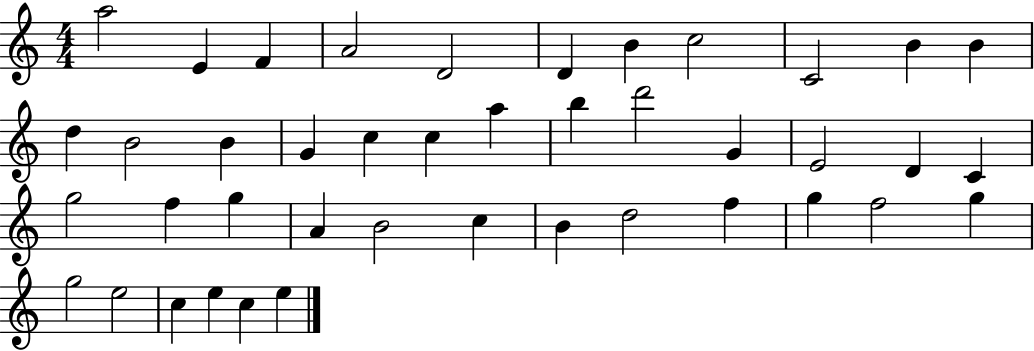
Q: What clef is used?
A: treble